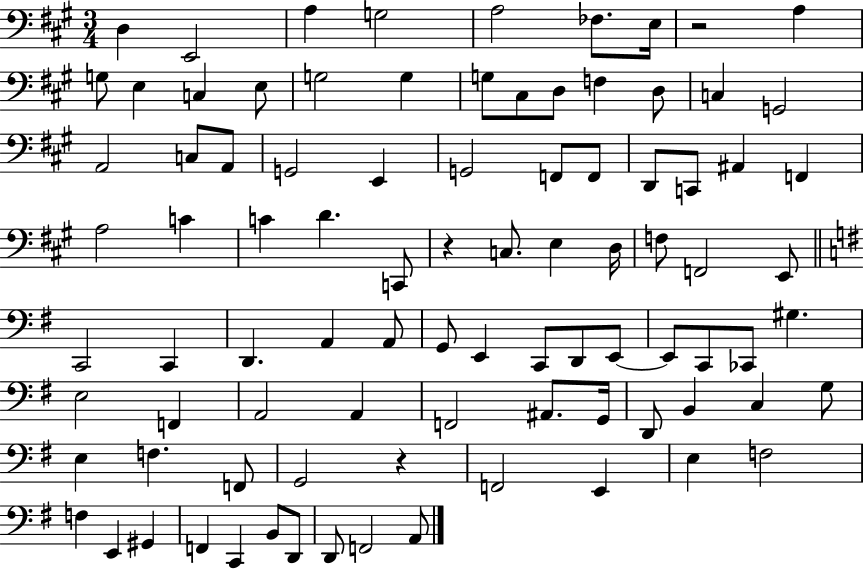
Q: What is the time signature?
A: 3/4